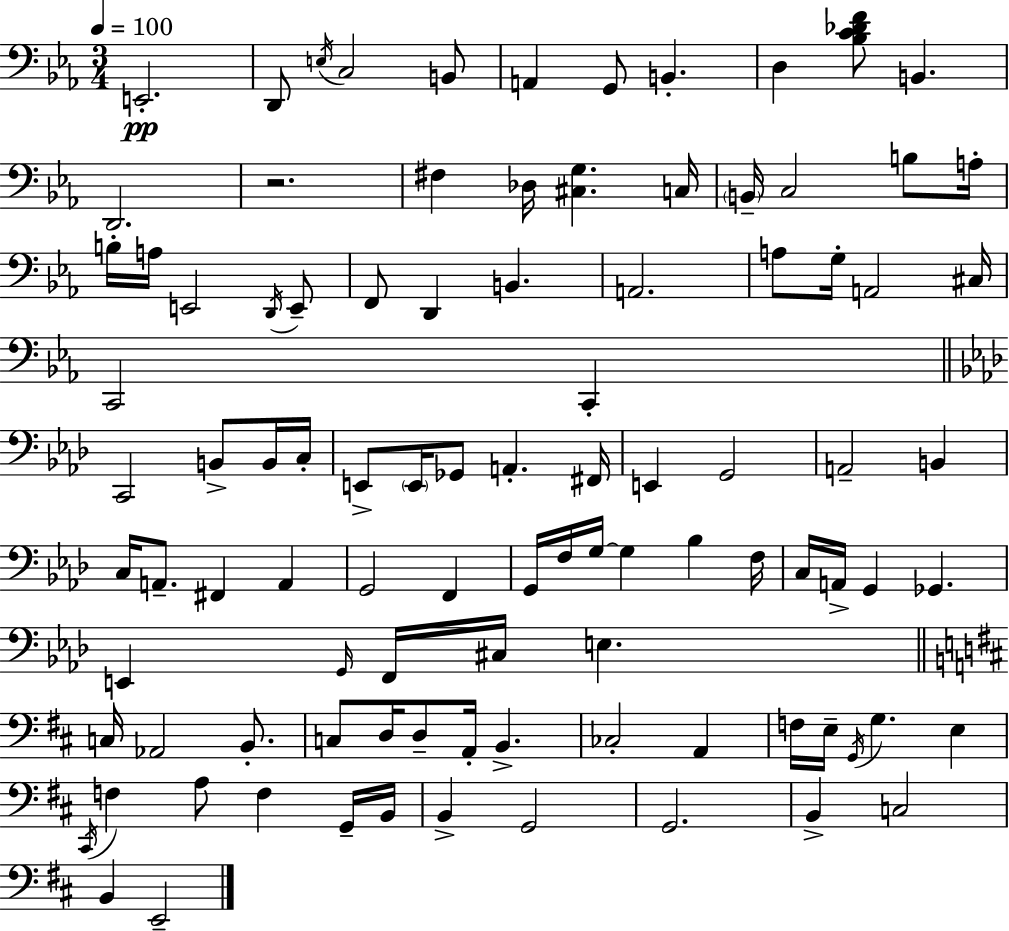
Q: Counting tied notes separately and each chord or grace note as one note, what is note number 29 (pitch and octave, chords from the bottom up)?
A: A2